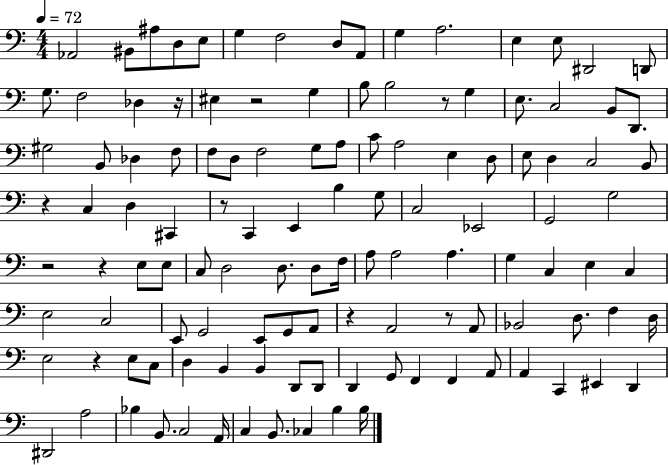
X:1
T:
M:4/4
L:1/8
Q:1/4=72
K:C clef=bass
_A,,4 ^B,, ^A, D, E, | G,2 F,4 D, A,, | G,2 A,6 | E,2 E, ^D,,4 =D,, |
G,3/2 F,4 _D,2 z/2 | ^E,2 z4 G,2 | B, B,4 z G,2 | E,3/2 C,4 B,, D,,3/2 |
^G,4 B,, _D,2 F, | F, D, F,4 G, A, | C A,4 E,2 D, | E, D,2 C,4 B,, |
z2 C,2 D,2 ^C,,2 | z C,,2 E,,2 B,2 G, | C,4 _E,,4 | G,,4 G,4 |
z4 z2 E, E, | C, D,4 D,3/2 D, F,/2 | A, A,4 A,3 | G,2 C,2 E,2 C,2 |
E,4 C,4 | E,, G,,4 E,, G,, A,, | z2 A,,4 z A,, | _B,,4 D,3/2 F,2 D,/2 |
E,4 z2 E, C, | D,2 B,,2 B,,2 D,, D,, | D,,2 G,, F,,2 F,,2 A,, | A,,2 C,,2 ^E,,2 D,,2 |
^D,,4 A,4 | _B,2 =B,,3/2 C,4 A,,/2 | C,2 B,,3/2 _C,2 B,2 B,/2 |]